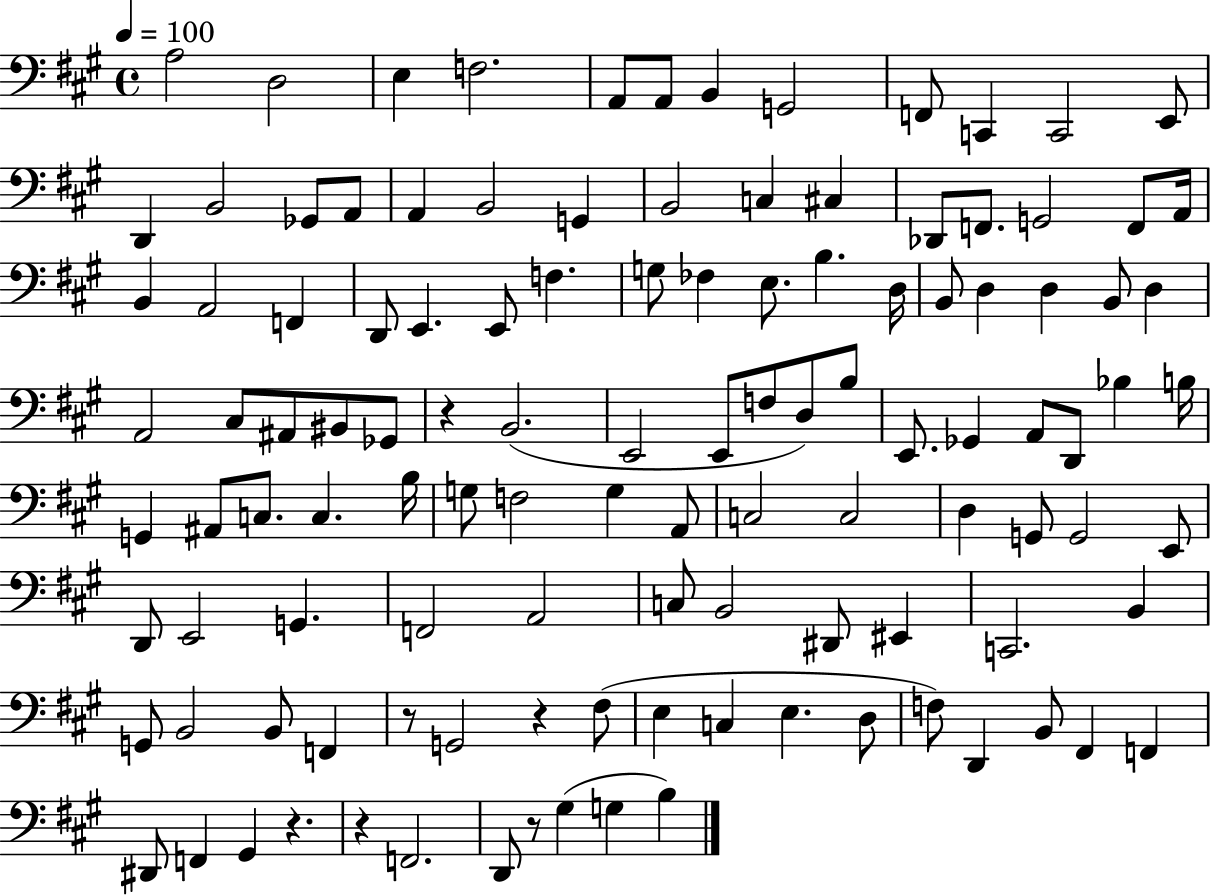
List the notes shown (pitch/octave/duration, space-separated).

A3/h D3/h E3/q F3/h. A2/e A2/e B2/q G2/h F2/e C2/q C2/h E2/e D2/q B2/h Gb2/e A2/e A2/q B2/h G2/q B2/h C3/q C#3/q Db2/e F2/e. G2/h F2/e A2/s B2/q A2/h F2/q D2/e E2/q. E2/e F3/q. G3/e Fb3/q E3/e. B3/q. D3/s B2/e D3/q D3/q B2/e D3/q A2/h C#3/e A#2/e B#2/e Gb2/e R/q B2/h. E2/h E2/e F3/e D3/e B3/e E2/e. Gb2/q A2/e D2/e Bb3/q B3/s G2/q A#2/e C3/e. C3/q. B3/s G3/e F3/h G3/q A2/e C3/h C3/h D3/q G2/e G2/h E2/e D2/e E2/h G2/q. F2/h A2/h C3/e B2/h D#2/e E#2/q C2/h. B2/q G2/e B2/h B2/e F2/q R/e G2/h R/q F#3/e E3/q C3/q E3/q. D3/e F3/e D2/q B2/e F#2/q F2/q D#2/e F2/q G#2/q R/q. R/q F2/h. D2/e R/e G#3/q G3/q B3/q